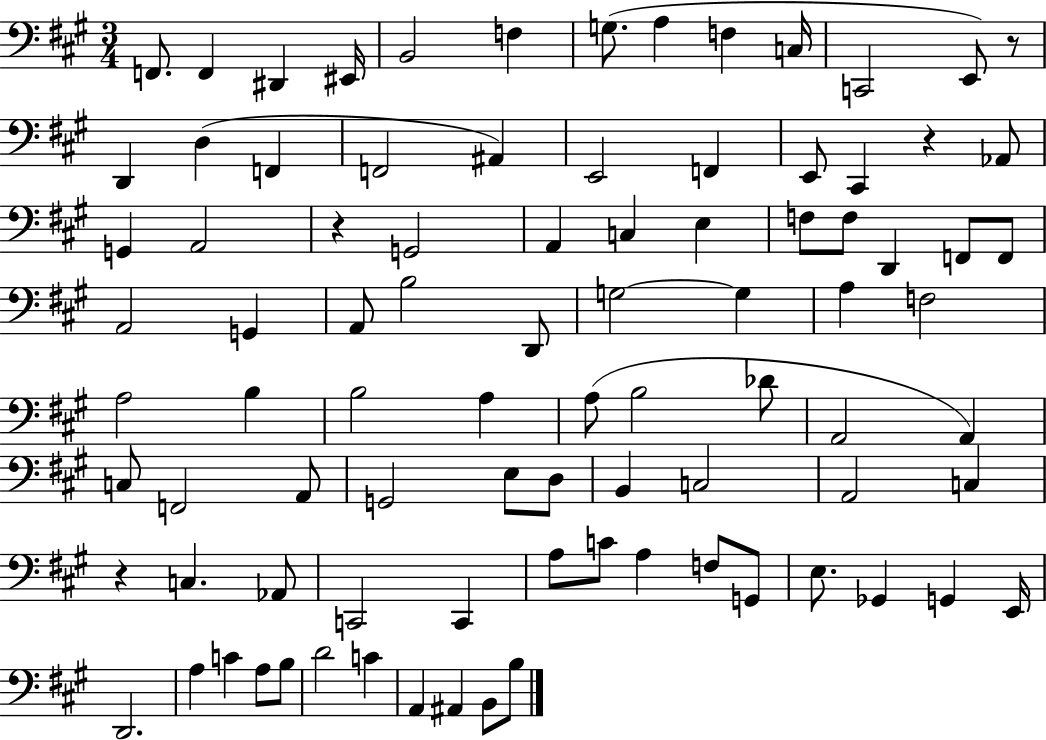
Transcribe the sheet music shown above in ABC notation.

X:1
T:
M:3/4
L:1/8
K:A clef=bass
=F,,3/2 =F,,2 ^D,,2 ^E,,/2 | B,,4 =F,2 | (=G,3/2 A,2 =F,2 =C,/2 | =C,,4 E,,) z |
D,,2 (D,2 =F,,2 | =F,,4 ^A,,2) | E,,4 =F,,2 | E,, C,,2 z2 _A,, |
=G,,2 A,,4 | z2 =G,,4 | A,,2 =C,2 E,2 | =F, =F, D,,2 =F,, =F,, |
A,,4 =G,,2 | A,, B,4 D,, | =G,4- =G,2 | A,2 =F,4 |
A,4 B,2 | B,4 A,2 | (A, B,4 _D | A,,4 A,,2) |
=C, =F,,4 A,, | =G,,4 E, D, | B,,2 =C,4 | A,,4 =C,2 |
z2 =C,3 _A,, | =C,,4 =C,,2 | A, =C A,2 =F, =G,, | E,3/2 _G,,2 =G,,2 E,,/2 |
D,,6 | A,2 =C2 A, B, | D4 =C2 | A,,2 ^A,,2 B,, B, |]